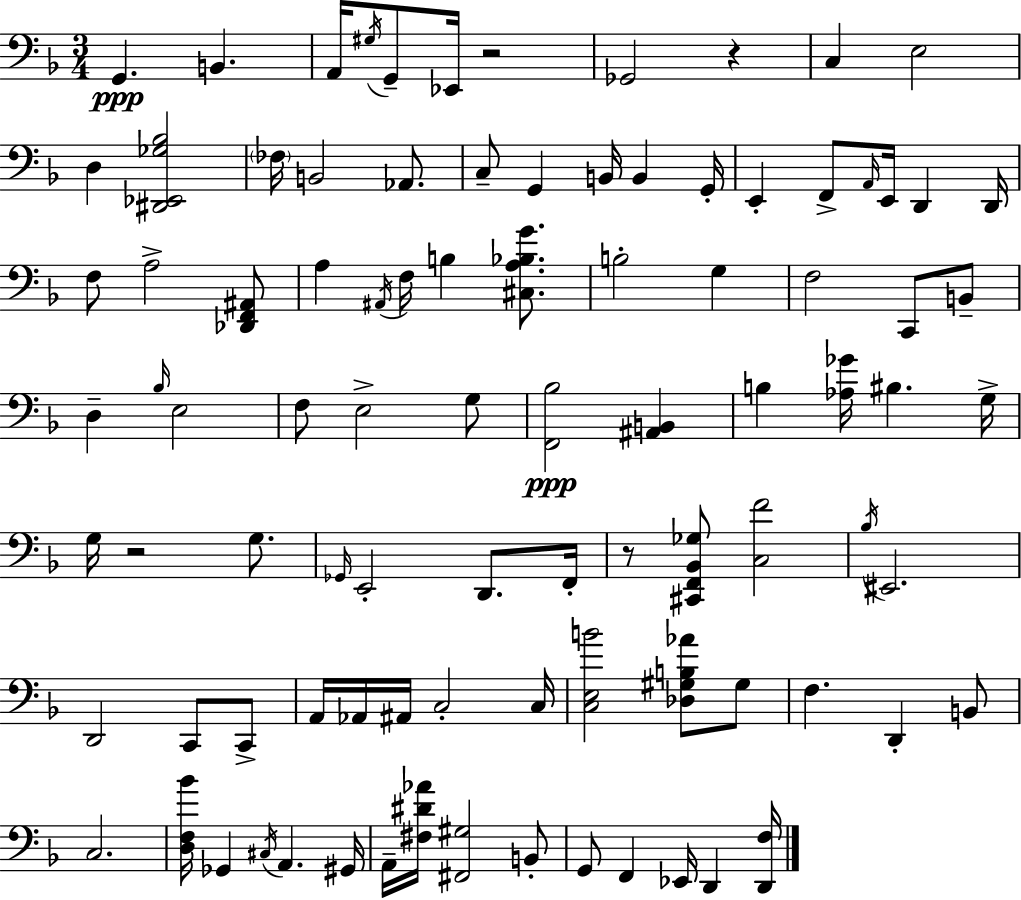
G2/q. B2/q. A2/s {G#3/s} G2/e Eb2/s R/h Gb2/h R/q C3/q E3/h D3/q [D#2,Eb2,Gb3,Bb3]/h Fb3/s B2/h Ab2/e. C3/e G2/q B2/s B2/q G2/s E2/q F2/e {A2/s} E2/s D2/q D2/s F3/e A3/h [Db2,F2,A#2]/e A3/q {A#2/s} F3/s B3/q [C#3,A3,Bb3,G4]/e. B3/h G3/q F3/h C2/e B2/e D3/q {Bb3/s} E3/h F3/e E3/h G3/e [F2,Bb3]/h [A#2,B2]/q B3/q [Ab3,Gb4]/s B#3/q. G3/s G3/s R/h G3/e. {Gb2/s} E2/h D2/e. F2/s R/e [C#2,F2,Bb2,Gb3]/e [C3,F4]/h {Bb3/s} E#2/h. D2/h C2/e C2/e A2/s Ab2/s A#2/s C3/h C3/s [C3,E3,B4]/h [Db3,G#3,B3,Ab4]/e G#3/e F3/q. D2/q B2/e C3/h. [D3,F3,Bb4]/s Gb2/q {C#3/s} A2/q. G#2/s A2/s [F#3,D#4,Ab4]/s [F#2,G#3]/h B2/e G2/e F2/q Eb2/s D2/q [D2,F3]/s